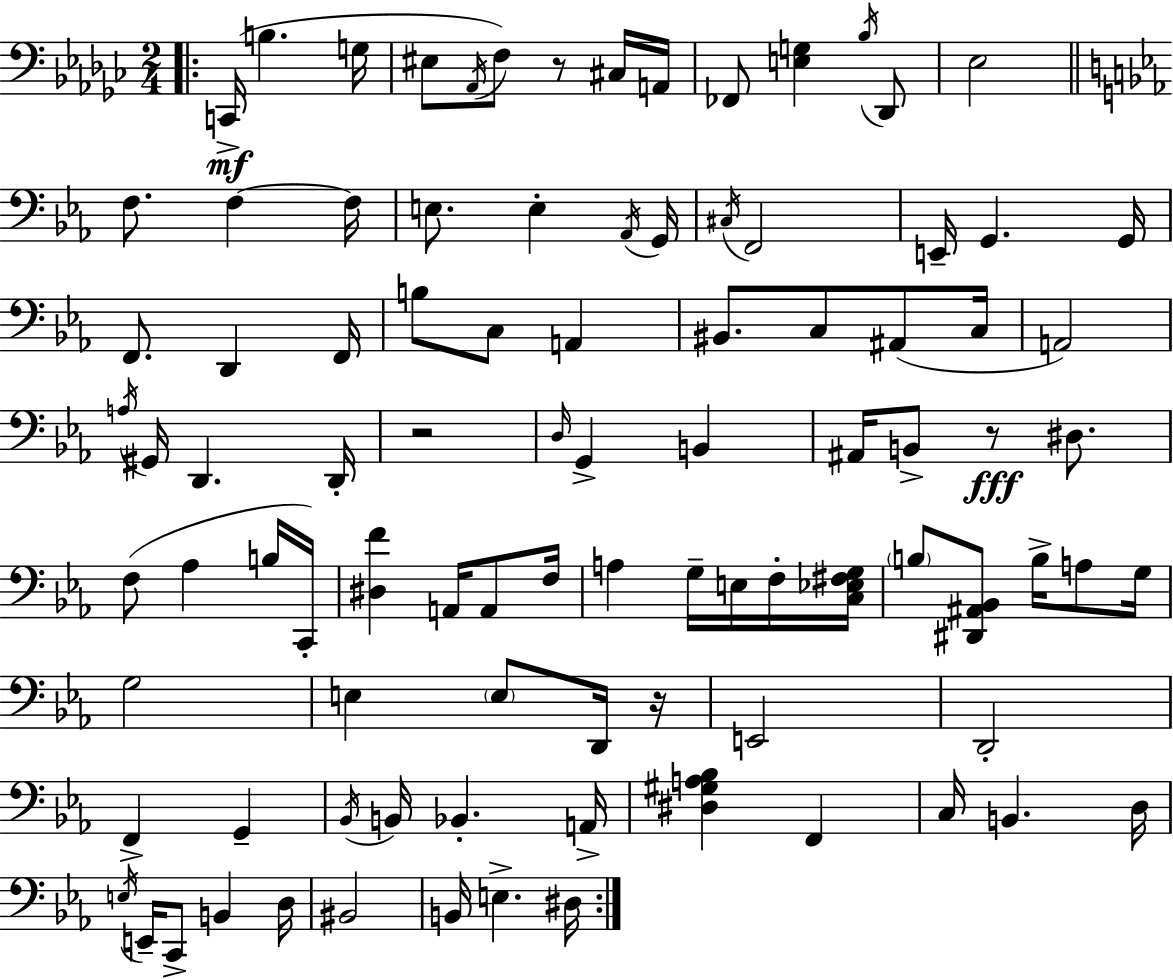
{
  \clef bass
  \numericTimeSignature
  \time 2/4
  \key ees \minor
  \repeat volta 2 { \bar ".|:" c,16->(\mf b4. g16 | eis8 \acciaccatura { aes,16 }) f8 r8 cis16 a,16 | fes,8 <e g>4 \acciaccatura { bes16 } des,8 | ees2 | \break \bar "||" \break \key ees \major f8. f4~ f16 | e8. e4-. \acciaccatura { aes,16 } g,16 | \acciaccatura { cis16 } f,2 | e,16-- g,4. g,16 | \break f,8. d,4 f,16 | b8 c8 a,4 | bis,8. c8 ais,8( c16 | a,2) | \break \acciaccatura { a16 } gis,16 d,4. d,16-. | r2 | \grace { d16 } g,4-> b,4 | ais,16 b,8-> r8\fff dis8. | \break f8( aes4 b16 c,16-.) | <dis f'>4 a,16 a,8 f16 | a4 g16-- e16 f16-. <c ees fis g>16 | \parenthesize b8 <dis, ais, bes,>8 b16-> a8 g16 | \break g2 | e4 \parenthesize e8 d,16 r16 | e,2 | d,2-. | \break f,4-> g,4-- | \acciaccatura { bes,16 } b,16 bes,4.-. a,16-> | <dis gis a bes>4 f,4 | c16 b,4. d16 | \break \acciaccatura { e16 } e,16-- c,8-> b,4 d16 | bis,2 | b,16 e4.-> dis16 | }
}